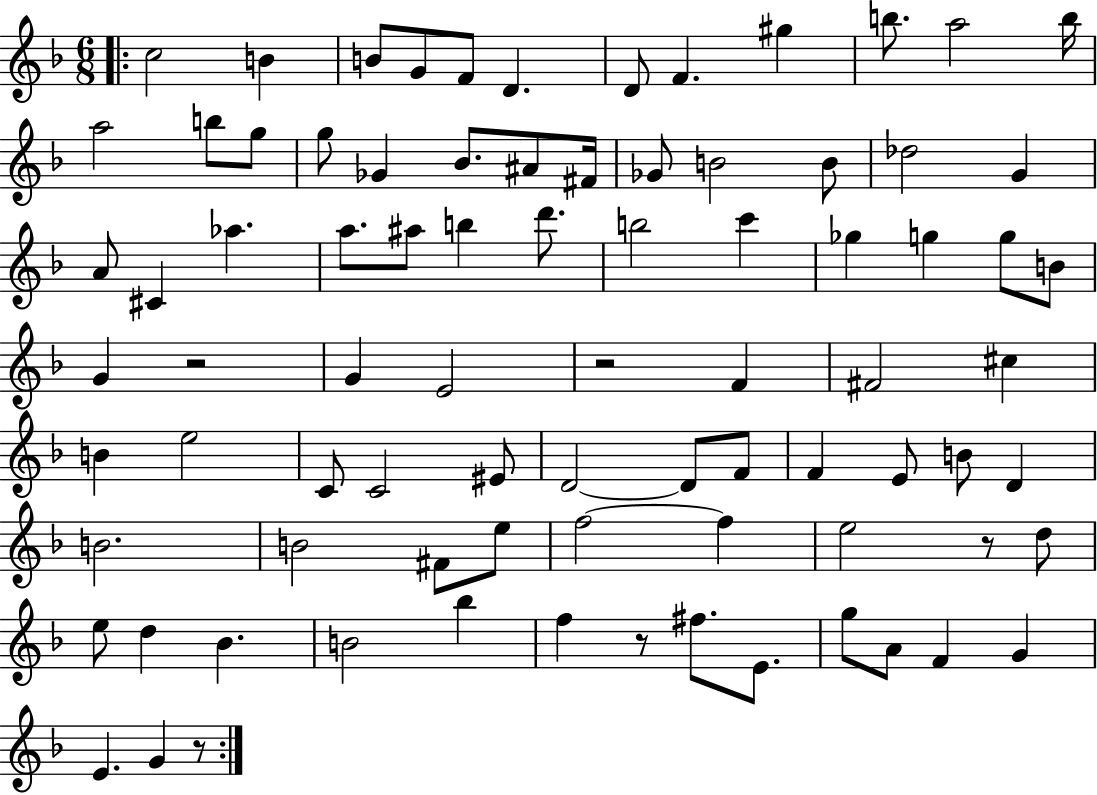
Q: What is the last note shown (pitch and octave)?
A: G4